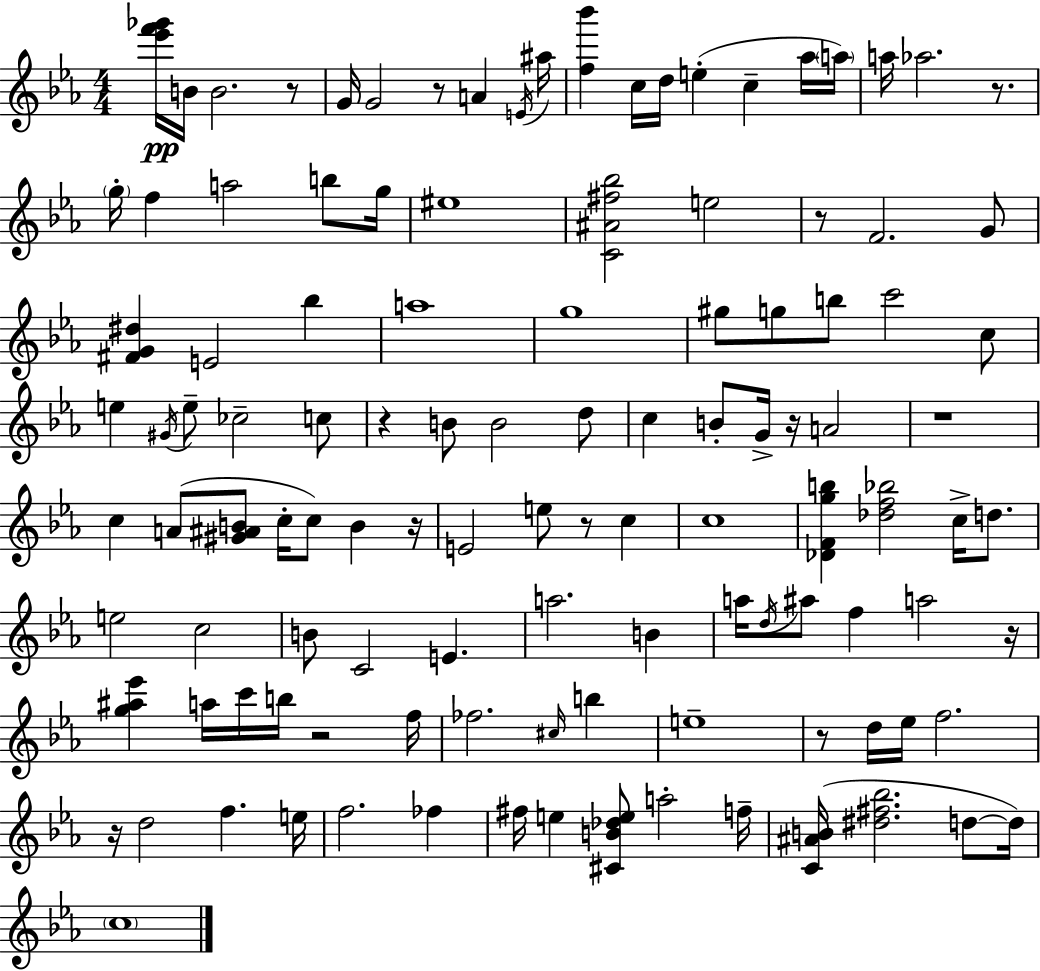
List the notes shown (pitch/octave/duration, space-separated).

[Eb6,F6,Gb6]/s B4/s B4/h. R/e G4/s G4/h R/e A4/q {E4/s} A#5/s [F5,Bb6]/q C5/s D5/s E5/q C5/q Ab5/s A5/s A5/s Ab5/h. R/e. G5/s F5/q A5/h B5/e G5/s E#5/w [C4,A#4,F#5,Bb5]/h E5/h R/e F4/h. G4/e [F#4,G4,D#5]/q E4/h Bb5/q A5/w G5/w G#5/e G5/e B5/e C6/h C5/e E5/q {G#4/s} E5/e Cb5/h C5/e R/q B4/e B4/h D5/e C5/q B4/e G4/s R/s A4/h R/w C5/q A4/e [G#4,A#4,B4]/e C5/s C5/e B4/q R/s E4/h E5/e R/e C5/q C5/w [Db4,F4,G5,B5]/q [Db5,F5,Bb5]/h C5/s D5/e. E5/h C5/h B4/e C4/h E4/q. A5/h. B4/q A5/s {D5/s} A#5/e F5/q A5/h R/s [G5,A#5,Eb6]/q A5/s C6/s B5/s R/h F5/s Fb5/h. {C#5/s} B5/q E5/w R/e D5/s Eb5/s F5/h. R/s D5/h F5/q. E5/s F5/h. Fb5/q F#5/s E5/q [C#4,B4,Db5,E5]/e A5/h F5/s [C4,A#4,B4]/s [D#5,F#5,Bb5]/h. D5/e D5/s C5/w